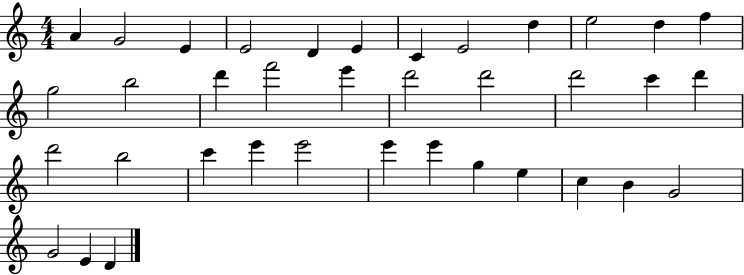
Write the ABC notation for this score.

X:1
T:
M:4/4
L:1/8
K:C
A2 G4 E2 | E4 D2 E2 | C2 E4 d2 | e4 d2 f2 |
g4 b4 | d'2 f'4 e'2 | d'4 d'4 | d'4 c'2 d'2 |
d'4 b4 | c'2 e'2 e'4 | e'2 e'2 g2 e2 | c2 B2 G4 |
G4 E2 D2 |]